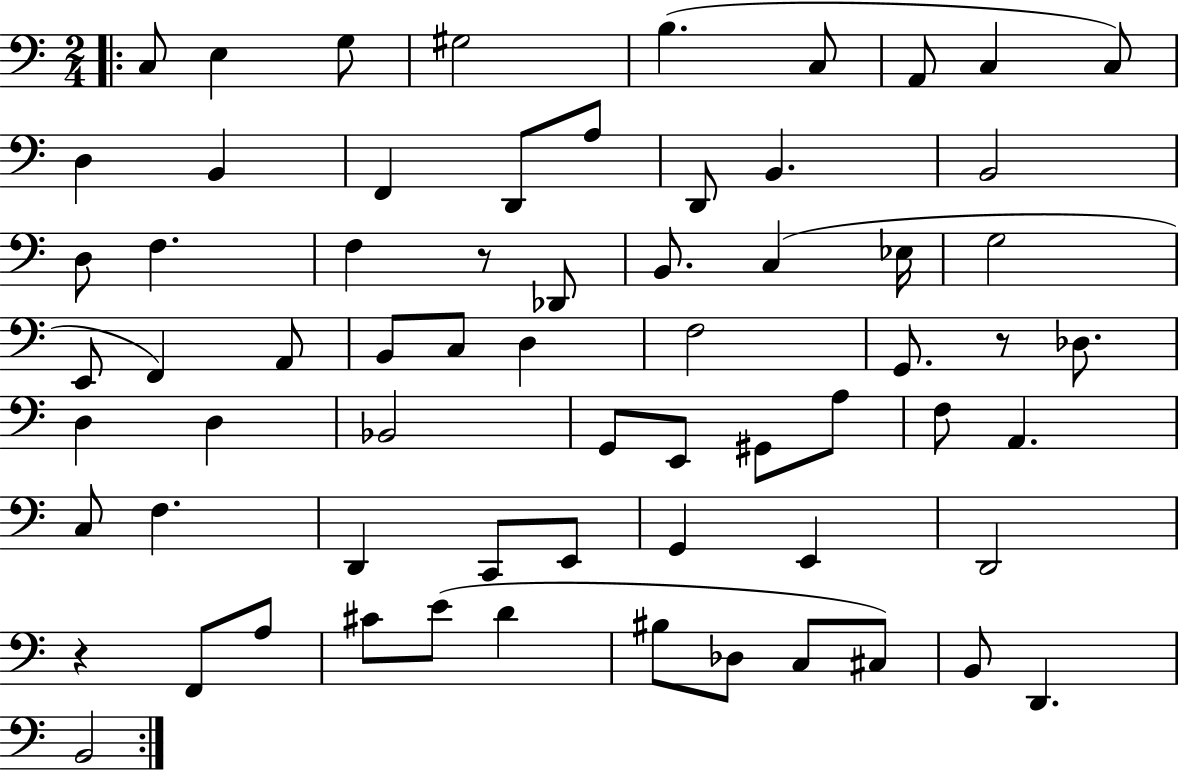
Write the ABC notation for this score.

X:1
T:
M:2/4
L:1/8
K:C clef=bass
|: C, E,2 G, | ^G,4 | (B,3 C, | A,, C,2 C,) |
D,2 B,,2 | F,,2 D,, A, | D,, B,,3 | B,,4 |
D, F,3 | F,2 z _D,, | B,,3/2 (C,2 _E,/2 | G,4 |
E,, F,,2) A,, | B,, C, D,2 | F,4 | G,,3/2 z _D,3/2 |
D,2 D,2 | _B,,4 | G,, E,, ^G,, A, | F, A,,3 |
C, F,3 | D,,2 C,, E,, | G,,2 E,,2 | D,,4 |
z2 F,, A, | ^C (E D2 | ^B, _D, C, ^C,) | B,, D,,3 |
B,,4 :|